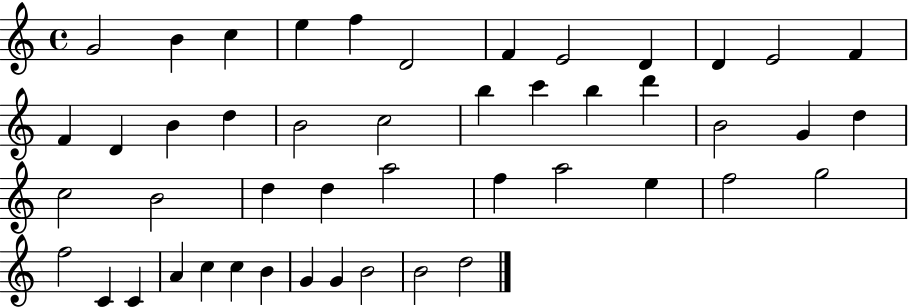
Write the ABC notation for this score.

X:1
T:
M:C
L:1/8
K:C
G4 B2 c2 | e2 f2 D4 | F2 E4 D2 | D2 E4 F2 |
F2 D2 B2 d2 | B4 c4 | b2 c'2 b2 d'2 | B4 G2 d2 |
c4 B4 | d2 d2 a4 | f2 a4 e2 | f4 g4 |
f4 C2 C2 | A2 c2 c2 B2 | G2 G2 B4 | B4 d4 |]